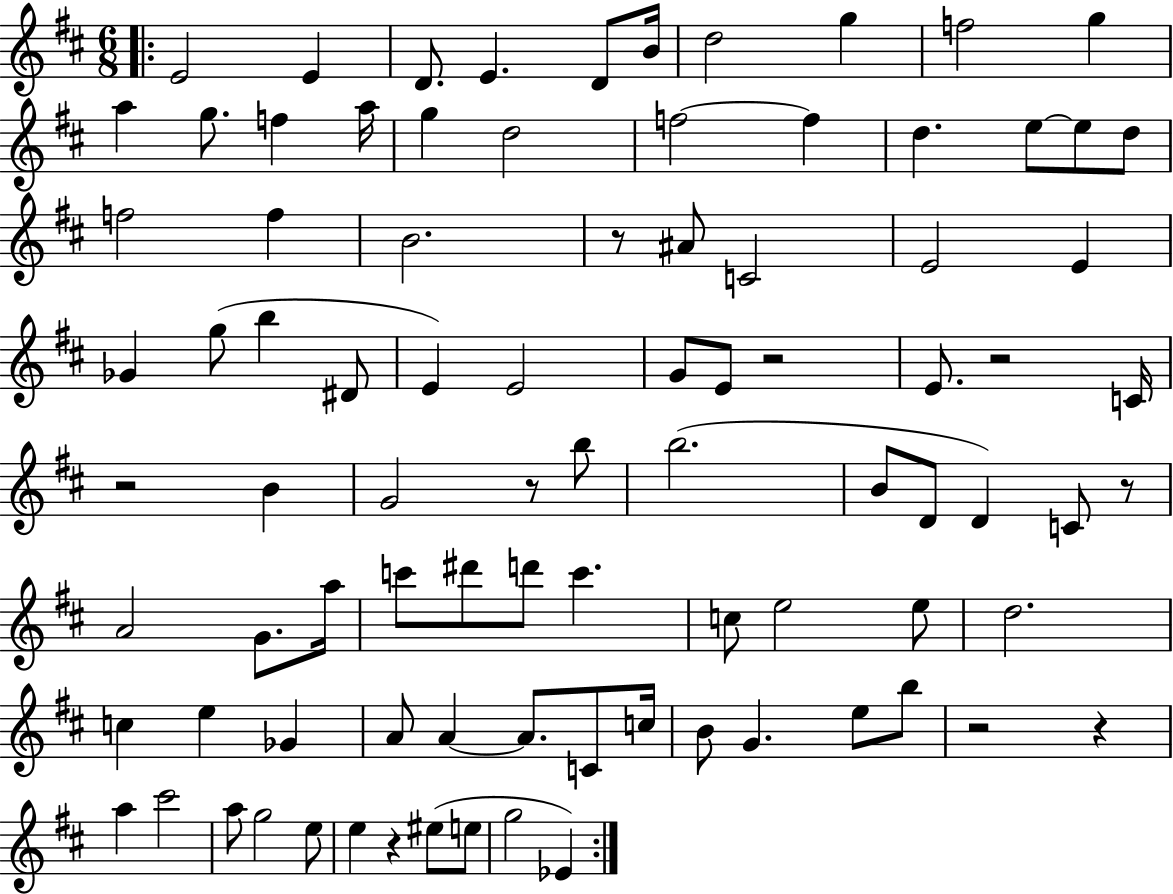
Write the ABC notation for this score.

X:1
T:
M:6/8
L:1/8
K:D
|: E4 E2 | D3/2 E3 D B/2 | d4 g2 | =f4 g2 |
a2 g3/2 =f2 a/2 | g2 d4 | =f4- =f2 | d3 e- e d |
=f4 =f2 | B6 | z ^A =C4 | E4 E2 |
_G2 (=g b2 ^D | E2) E4 | G E z4 | E3/2 z4 =C/2 |
z4 B2 | G4 z b | (b6 | B D D2) =C z |
A4 G3/2 a/2 | =c' ^d' =d' =c'3 | =c e4 e | d6 |
=c2 e2 _G2 | A A2- A3/2 =C =c/2 | B G3 e b | z4 z2 |
a2 c'4 | a g4 e | e2 z2 (^e =e | g4 _E2) :|